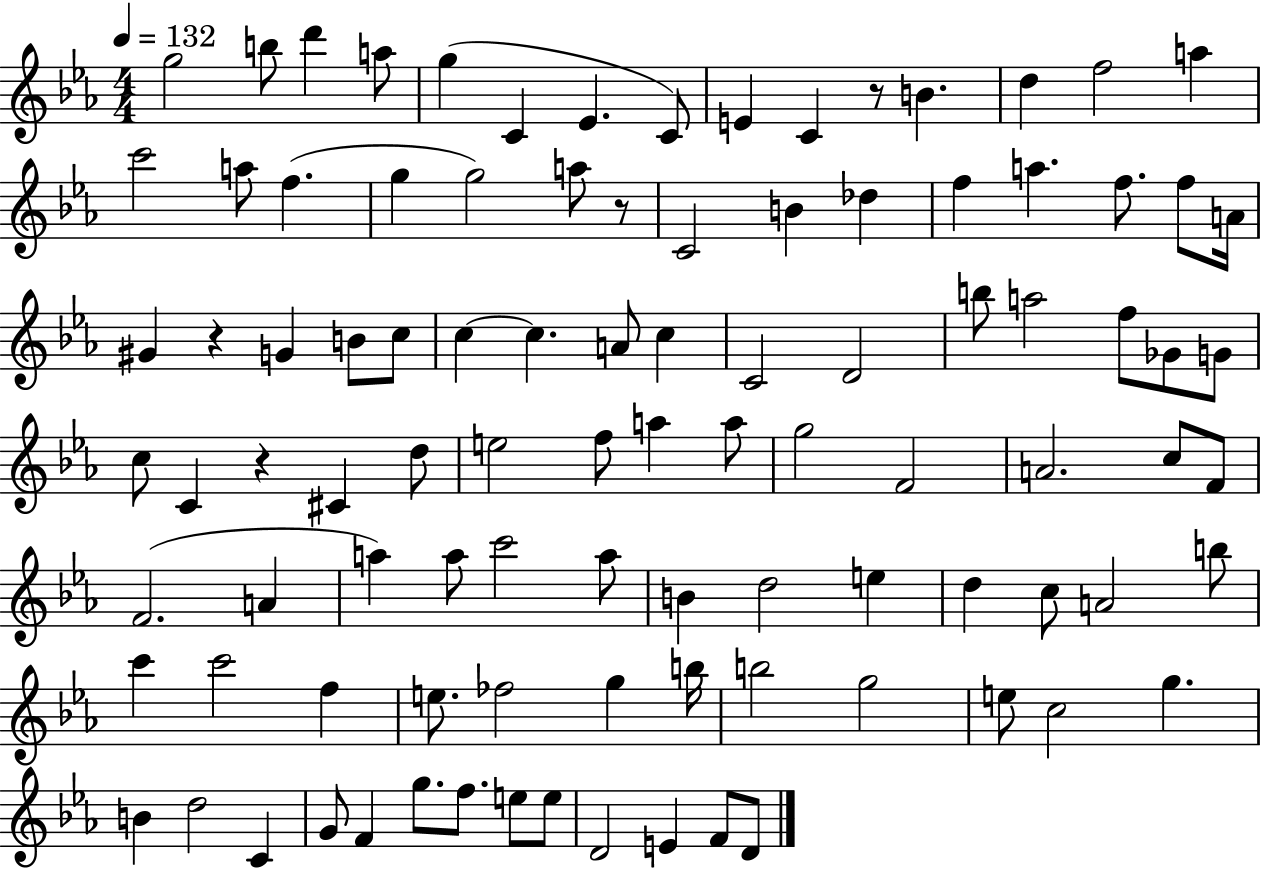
X:1
T:
M:4/4
L:1/8
Q:1/4=132
K:Eb
g4 =b d'2 =a | (g2 C2 E3 C) | =E2 C2 z =B3 | d2 f4 =a2 |
c'4 =a (f3 | g2 g4) =a z | C4 =B2 _d2 | f2 =a3 f3/2 f =A/2 |
^G2 z2 =G2 =B c | c2- c3 =A c2 | C4 D4 | =b =a4 f _G =G |
c C2 z2 ^C2 d | =e4 f =a2 =a | g4 F4 | =A6 c F |
(F6 =A2 | =a2) =a c'4 =a | =B2 d4 =e2 | d2 c =A4 =b |
c'2 c'4 f2 | =e3/2 _f4 g2 =b/2 | =b4 g4 | =e c4 g3 |
=B2 d4 C2 | G F2 g3/2 f3/2 =e =e | D4 =E2 F D |]